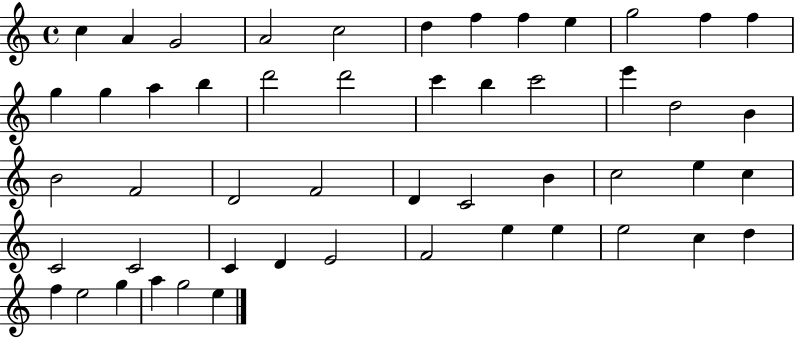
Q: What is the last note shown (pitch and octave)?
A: E5